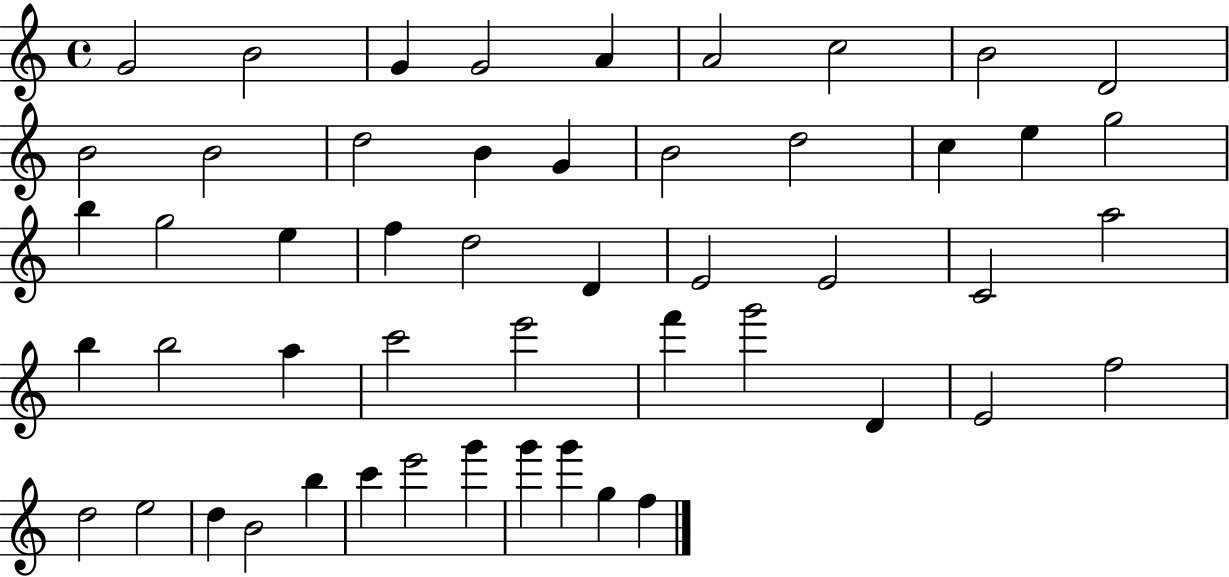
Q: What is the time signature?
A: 4/4